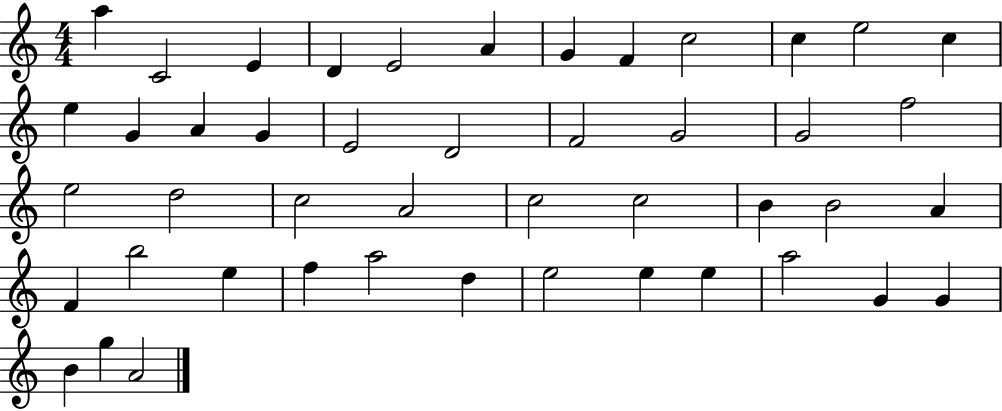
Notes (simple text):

A5/q C4/h E4/q D4/q E4/h A4/q G4/q F4/q C5/h C5/q E5/h C5/q E5/q G4/q A4/q G4/q E4/h D4/h F4/h G4/h G4/h F5/h E5/h D5/h C5/h A4/h C5/h C5/h B4/q B4/h A4/q F4/q B5/h E5/q F5/q A5/h D5/q E5/h E5/q E5/q A5/h G4/q G4/q B4/q G5/q A4/h